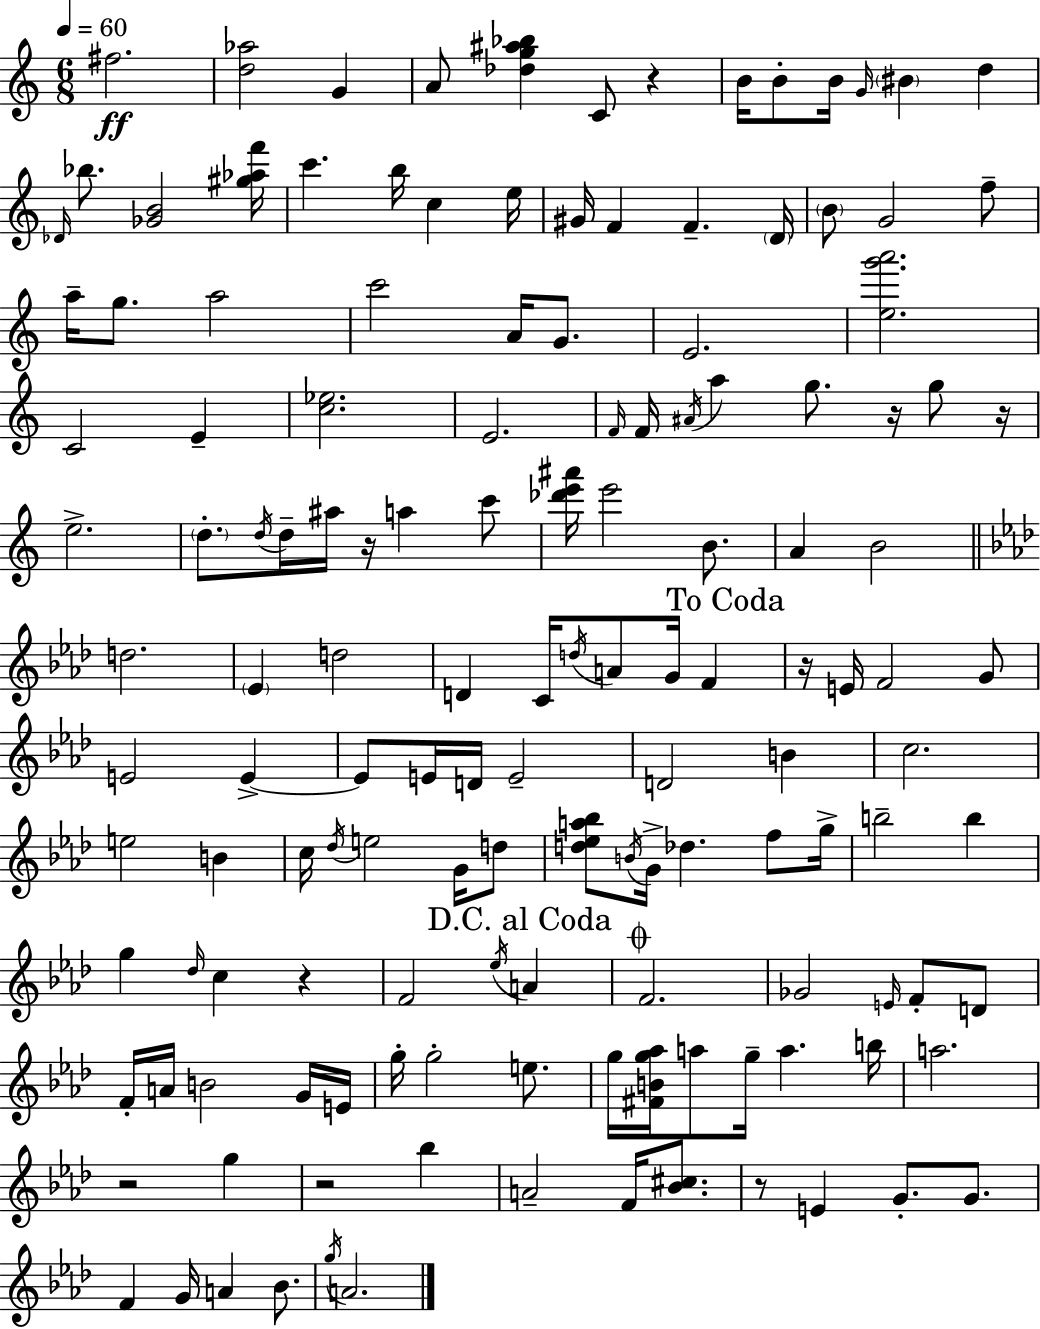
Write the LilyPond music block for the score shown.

{
  \clef treble
  \numericTimeSignature
  \time 6/8
  \key c \major
  \tempo 4 = 60
  fis''2.\ff | <d'' aes''>2 g'4 | a'8 <des'' g'' ais'' bes''>4 c'8 r4 | b'16 b'8-. b'16 \grace { g'16 } \parenthesize bis'4 d''4 | \break \grace { des'16 } bes''8. <ges' b'>2 <gis'' aes'' f'''>16 | c'''4. b''16 c''4 e''16 | gis'16 f'4 f'4.-- \parenthesize d'16 | \parenthesize b'8 g'2 f''8-- | \break a''16-- g''8. a''2 | c'''2 a'16 g'8. | e'2. | <e'' g''' a'''>2. | \break c'2 e'4-- | <c'' ees''>2. | e'2. | \grace { f'16 } f'16 \acciaccatura { ais'16 } a''4 g''8. r16 g''8 r16 | \break e''2.-> | \parenthesize d''8.-. \acciaccatura { d''16 } d''16-- ais''16 r16 a''4 c'''8 | <des''' e''' ais'''>16 e'''2 b'8. | a'4 b'2 | \break \bar "||" \break \key aes \major d''2. | \parenthesize ees'4 d''2 | d'4 c'16 \acciaccatura { d''16 } a'8 g'16 f'4 | \once \override Score.RehearsalMark.break-visibility = #begin-of-line-invisible \once \override Score.RehearsalMark.self-alignment-X = #RIGHT \mark "To Coda" r16 e'16 f'2 g'8 | \break e'2 e'4->~ | e'8 e'16 d'16 e'2-- | d'2 b'4 | c''2. | \break e''2 b'4 | c''16 \acciaccatura { des''16 } e''2 g'16 d''8 | <d'' ees'' a'' bes''>8 \acciaccatura { b'16 } g'16-> des''4. f''8 g''16-> | b''2-- b''4 | \break g''4 \grace { des''16 } c''4 r4 | f'2 \acciaccatura { ees''16 } a'4 | \once \override Score.RehearsalMark.break-visibility = #begin-of-line-invisible \once \override Score.RehearsalMark.self-alignment-X = #RIGHT \mark "D.C. al Coda" <>^\markup { \musicglyph "scripts.coda" } f'2. | ges'2 \grace { e'16 } f'8-. d'8 | \break f'16-. a'16 b'2 g'16 e'16 | g''16-. g''2-. e''8. | g''16 <fis' b' g'' aes''>16 a''8 g''16-- a''4. b''16 | a''2. | \break r2 g''4 | r2 bes''4 | a'2-- f'16 <bes' cis''>8. | r8 e'4 g'8.-. g'8. | \break f'4 g'16 a'4 bes'8. | \acciaccatura { g''16 } a'2. | \bar "|."
}